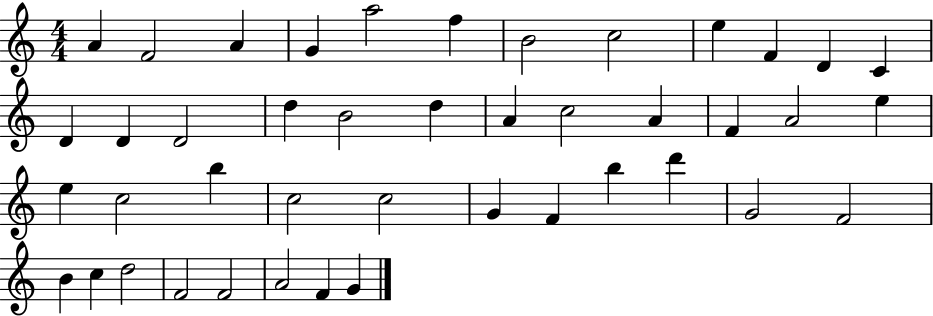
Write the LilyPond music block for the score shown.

{
  \clef treble
  \numericTimeSignature
  \time 4/4
  \key c \major
  a'4 f'2 a'4 | g'4 a''2 f''4 | b'2 c''2 | e''4 f'4 d'4 c'4 | \break d'4 d'4 d'2 | d''4 b'2 d''4 | a'4 c''2 a'4 | f'4 a'2 e''4 | \break e''4 c''2 b''4 | c''2 c''2 | g'4 f'4 b''4 d'''4 | g'2 f'2 | \break b'4 c''4 d''2 | f'2 f'2 | a'2 f'4 g'4 | \bar "|."
}